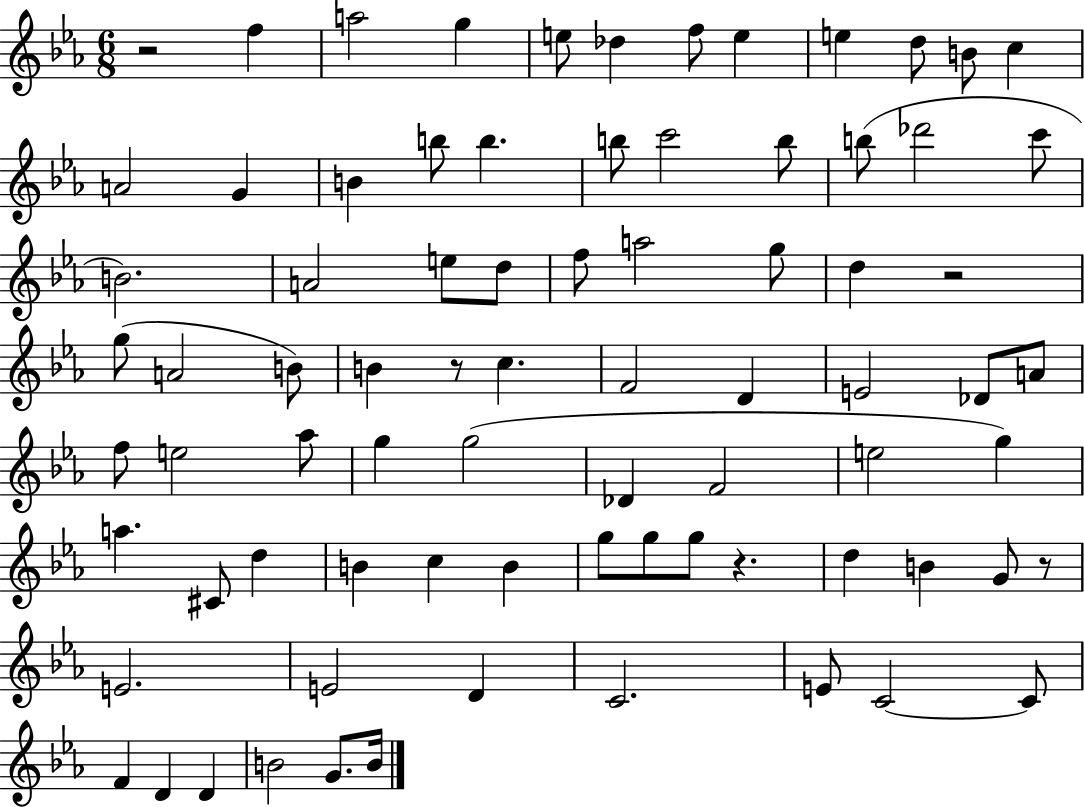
R/h F5/q A5/h G5/q E5/e Db5/q F5/e E5/q E5/q D5/e B4/e C5/q A4/h G4/q B4/q B5/e B5/q. B5/e C6/h B5/e B5/e Db6/h C6/e B4/h. A4/h E5/e D5/e F5/e A5/h G5/e D5/q R/h G5/e A4/h B4/e B4/q R/e C5/q. F4/h D4/q E4/h Db4/e A4/e F5/e E5/h Ab5/e G5/q G5/h Db4/q F4/h E5/h G5/q A5/q. C#4/e D5/q B4/q C5/q B4/q G5/e G5/e G5/e R/q. D5/q B4/q G4/e R/e E4/h. E4/h D4/q C4/h. E4/e C4/h C4/e F4/q D4/q D4/q B4/h G4/e. B4/s